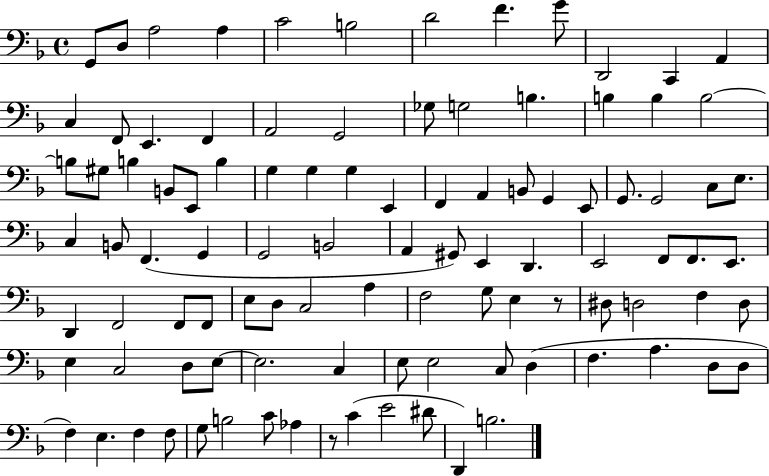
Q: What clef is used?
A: bass